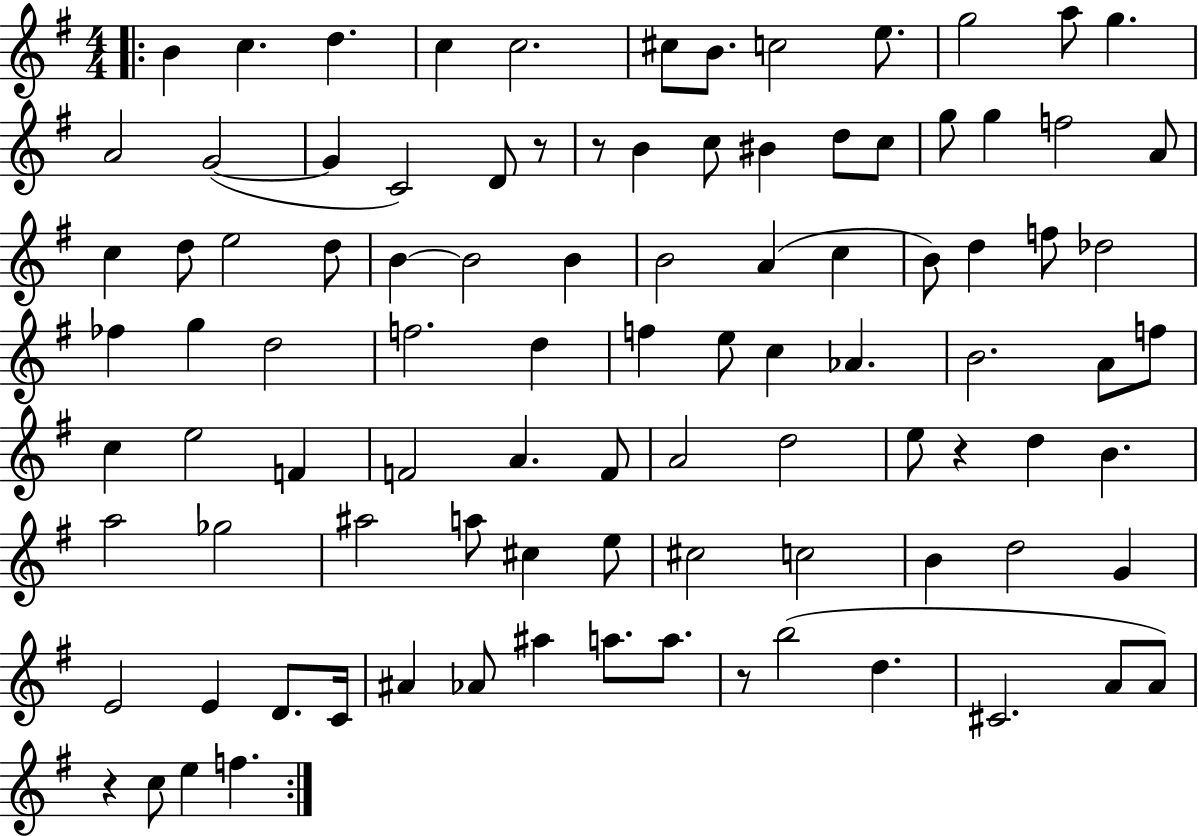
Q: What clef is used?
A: treble